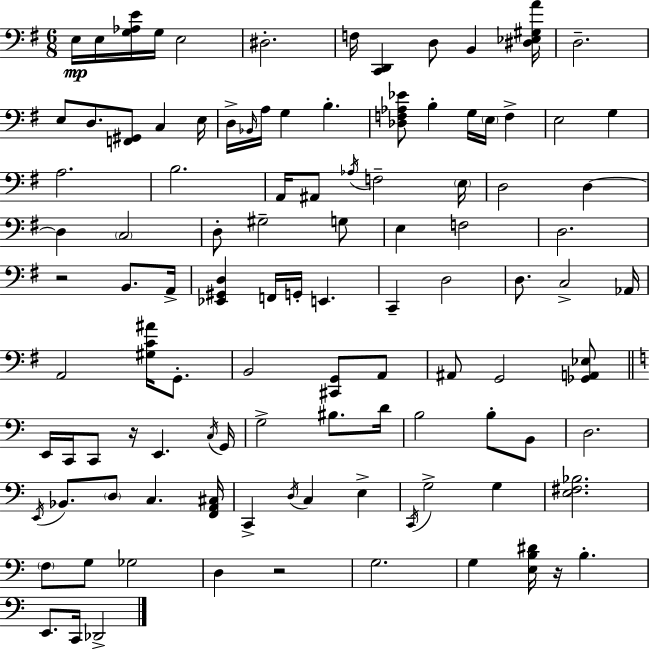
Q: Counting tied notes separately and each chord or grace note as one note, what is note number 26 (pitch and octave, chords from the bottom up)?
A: E3